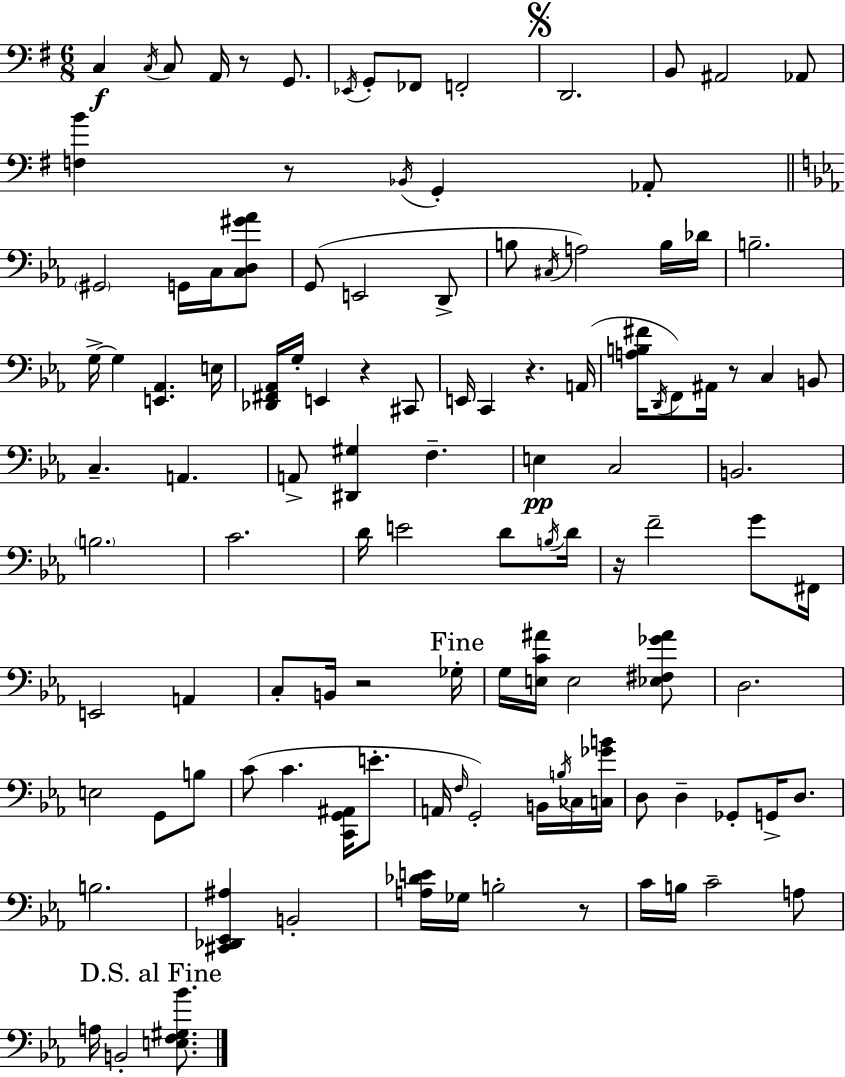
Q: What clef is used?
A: bass